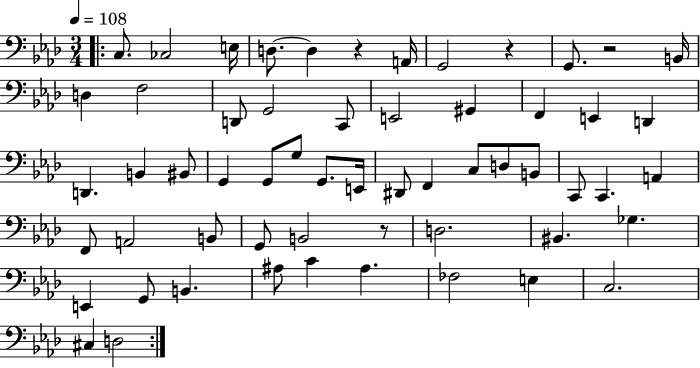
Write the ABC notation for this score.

X:1
T:
M:3/4
L:1/8
Q:1/4=108
K:Ab clef=bass
|: C,3/2 _C,4 =E,/2 | =D,3/2- =D,2 z2 =A,,/2 | G,,4 z2 | G,,3/2 z4 =B,,/2 |
=D,2 F,4 | =D,, G,,4 C,, | =E,,4 ^G,,2 | F,,2 =E,,2 =D,,2 |
=D,,3 =B,,2 ^B,, | G,,2 G,, G, G,,3/2 =E,,/2 | ^D,, F,,2 C, =D, =B,, | C,, C,,3 =A,,2 |
F,, =A,,4 =B,, | G,, =B,,4 z | =D,6 | ^B,,3 _G,3 |
=E,,2 G,, =B,,3 | ^A, C2 ^A,3 | _F,4 =E,2 | C,6 |
^C,2 =D,4 :|